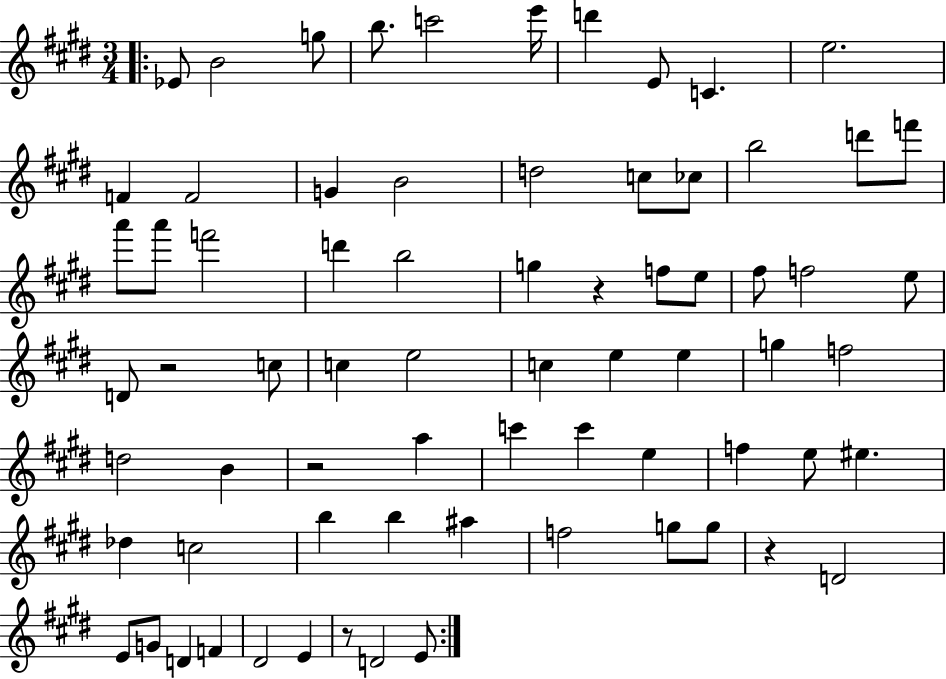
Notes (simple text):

Eb4/e B4/h G5/e B5/e. C6/h E6/s D6/q E4/e C4/q. E5/h. F4/q F4/h G4/q B4/h D5/h C5/e Cb5/e B5/h D6/e F6/e A6/e A6/e F6/h D6/q B5/h G5/q R/q F5/e E5/e F#5/e F5/h E5/e D4/e R/h C5/e C5/q E5/h C5/q E5/q E5/q G5/q F5/h D5/h B4/q R/h A5/q C6/q C6/q E5/q F5/q E5/e E#5/q. Db5/q C5/h B5/q B5/q A#5/q F5/h G5/e G5/e R/q D4/h E4/e G4/e D4/q F4/q D#4/h E4/q R/e D4/h E4/e